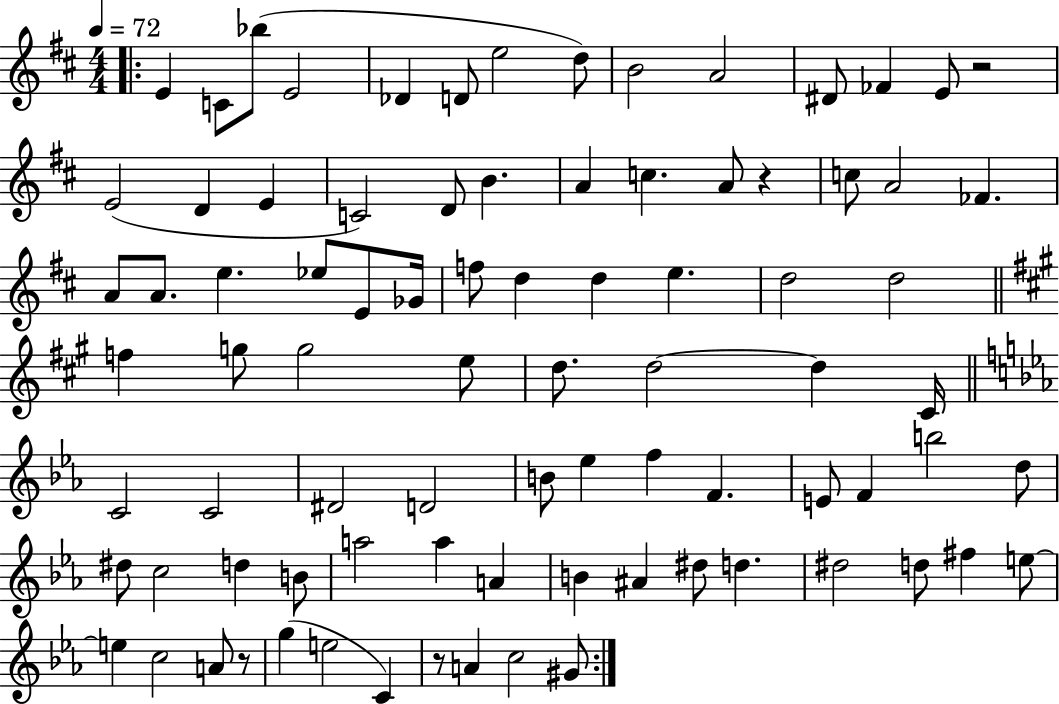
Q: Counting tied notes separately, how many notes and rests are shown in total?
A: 85